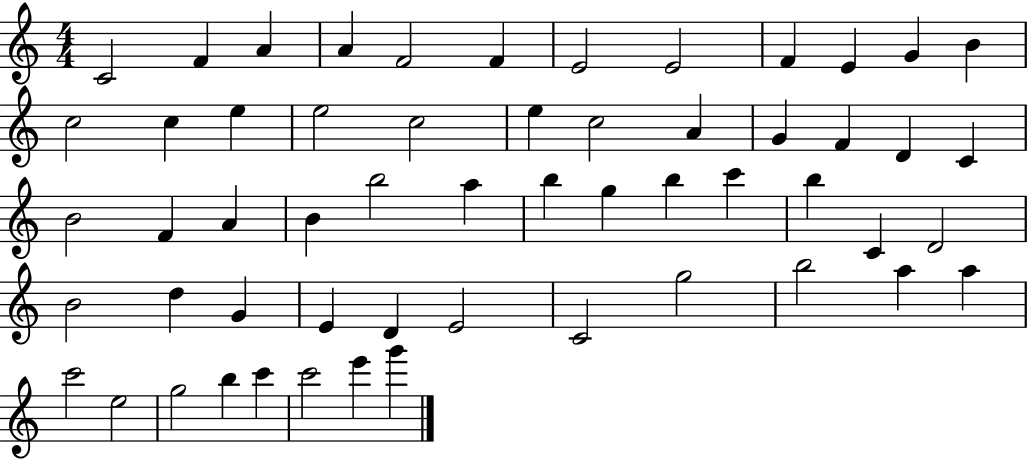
C4/h F4/q A4/q A4/q F4/h F4/q E4/h E4/h F4/q E4/q G4/q B4/q C5/h C5/q E5/q E5/h C5/h E5/q C5/h A4/q G4/q F4/q D4/q C4/q B4/h F4/q A4/q B4/q B5/h A5/q B5/q G5/q B5/q C6/q B5/q C4/q D4/h B4/h D5/q G4/q E4/q D4/q E4/h C4/h G5/h B5/h A5/q A5/q C6/h E5/h G5/h B5/q C6/q C6/h E6/q G6/q